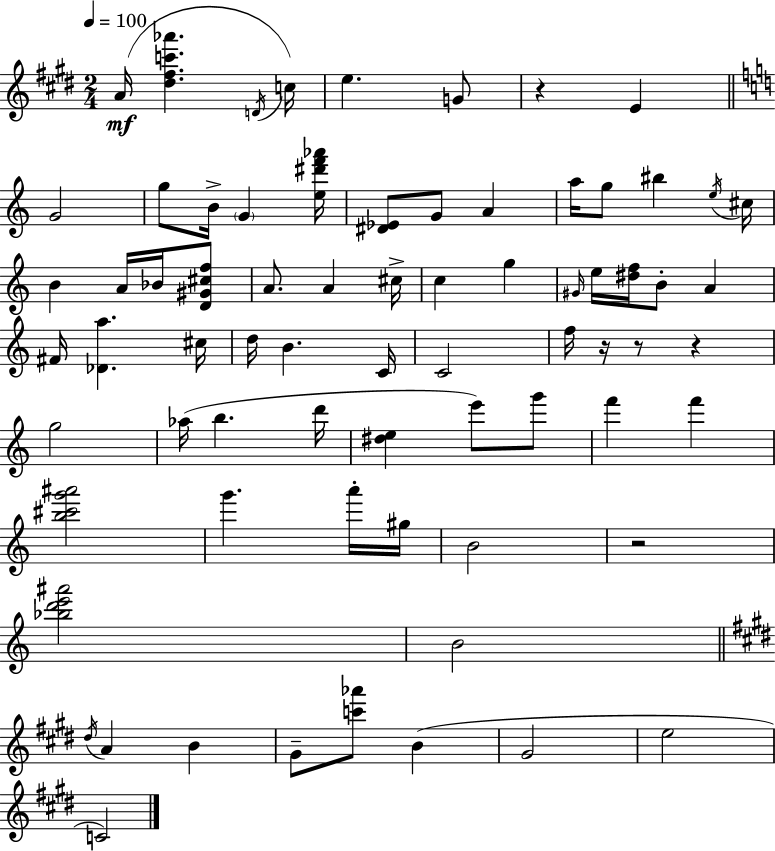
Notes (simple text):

A4/s [D#5,F#5,C6,Ab6]/q. {D4/s} C5/s E5/q. G4/e R/q E4/q G4/h G5/e B4/s G4/q [E5,D#6,F6,Ab6]/s [D#4,Eb4]/e G4/e A4/q A5/s G5/e B#5/q {E5/s} C#5/s B4/q A4/s Bb4/s [D4,G#4,C#5,F5]/e A4/e. A4/q C#5/s C5/q G5/q {G#4/s} E5/s [D#5,F5]/s B4/e A4/q F#4/s [Db4,A5]/q. C#5/s D5/s B4/q. C4/s C4/h F5/s R/s R/e R/q G5/h Ab5/s B5/q. D6/s [D#5,E5]/q E6/e G6/e F6/q F6/q [B5,C#6,G6,A#6]/h G6/q. A6/s G#5/s B4/h R/h [Bb5,D6,E6,A#6]/h B4/h {D#5/s} A4/q B4/q G#4/e [C6,Ab6]/e B4/q G#4/h E5/h C4/h